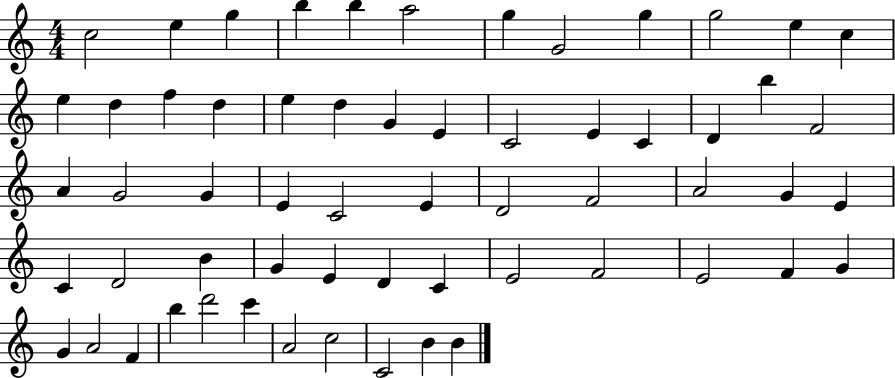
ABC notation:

X:1
T:
M:4/4
L:1/8
K:C
c4 e2 g2 | b2 b2 a4 | g2 G4 g2 | g4 e2 c2 |
e2 d2 f2 d2 | e2 d2 G2 E2 | C4 E2 C2 | D2 b2 F4 |
A2 G4 G2 | E2 C4 E2 | D4 F4 | A4 G2 E2 |
C2 D4 B2 | G2 E2 D2 C2 | E4 F4 | E4 F2 G2 |
G2 A4 F2 | b2 d'4 c'2 | A4 c4 | C4 B2 B2 |]